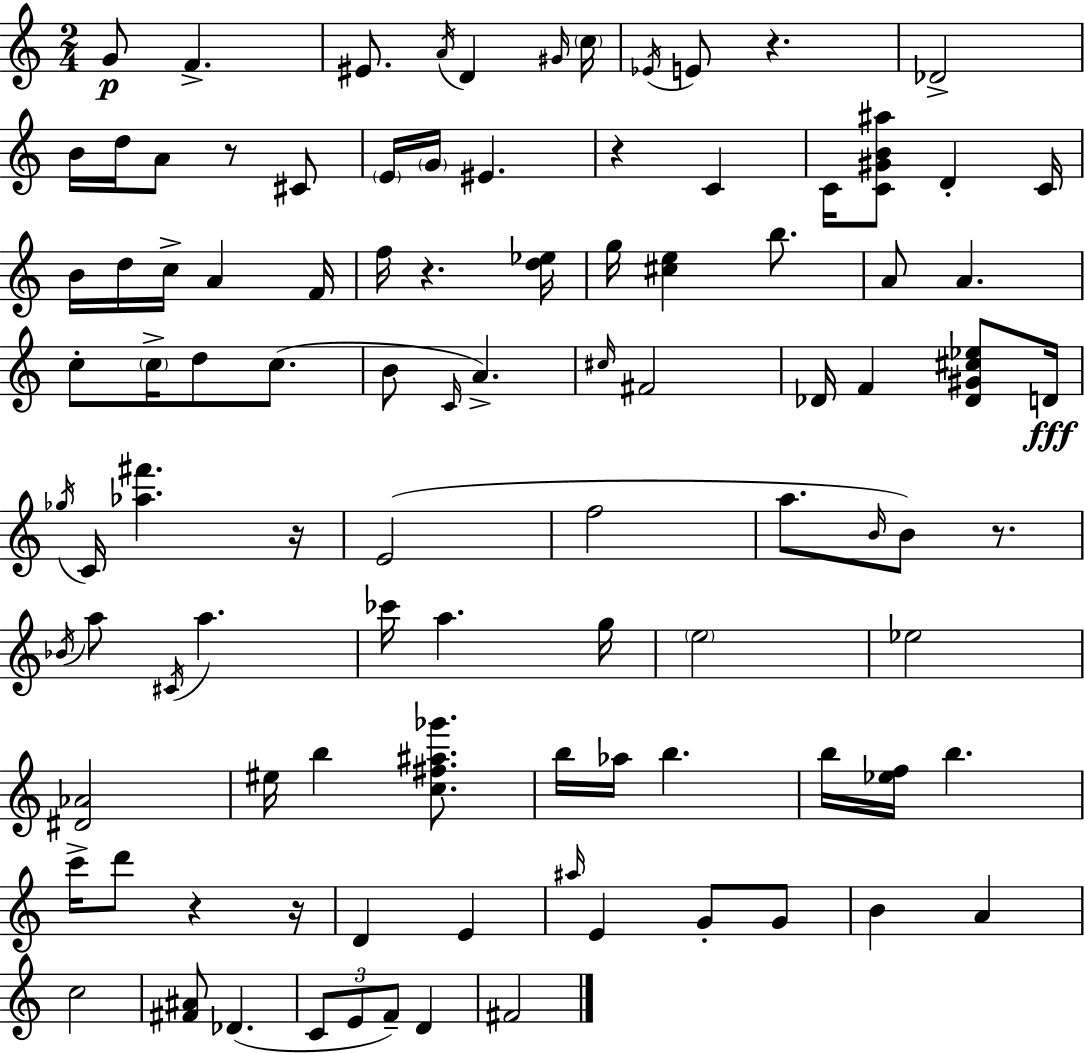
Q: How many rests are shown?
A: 8